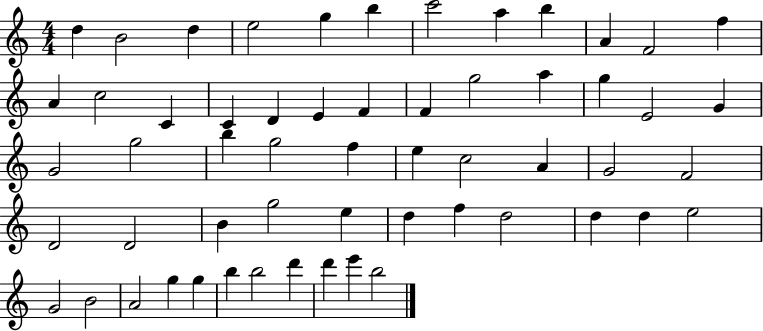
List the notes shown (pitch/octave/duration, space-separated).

D5/q B4/h D5/q E5/h G5/q B5/q C6/h A5/q B5/q A4/q F4/h F5/q A4/q C5/h C4/q C4/q D4/q E4/q F4/q F4/q G5/h A5/q G5/q E4/h G4/q G4/h G5/h B5/q G5/h F5/q E5/q C5/h A4/q G4/h F4/h D4/h D4/h B4/q G5/h E5/q D5/q F5/q D5/h D5/q D5/q E5/h G4/h B4/h A4/h G5/q G5/q B5/q B5/h D6/q D6/q E6/q B5/h